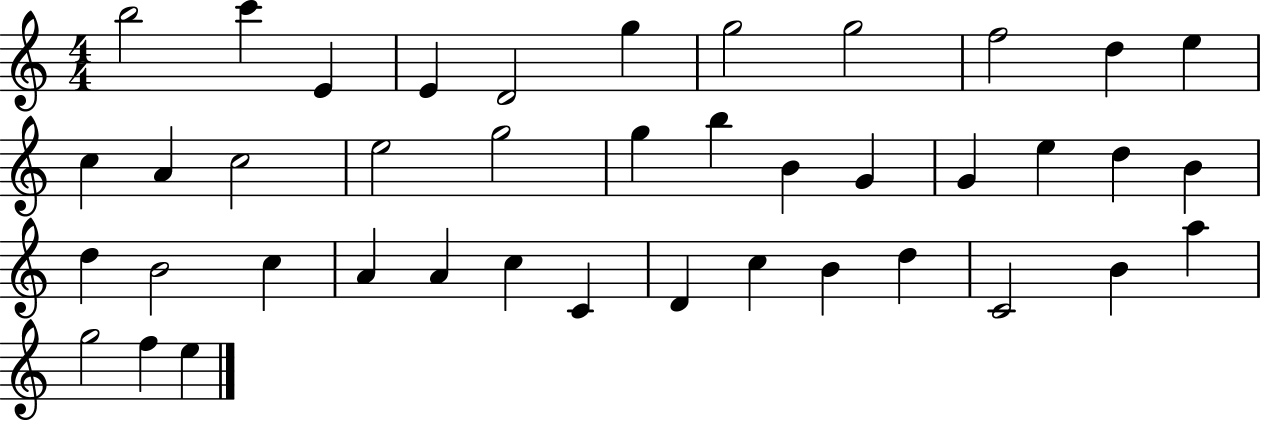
B5/h C6/q E4/q E4/q D4/h G5/q G5/h G5/h F5/h D5/q E5/q C5/q A4/q C5/h E5/h G5/h G5/q B5/q B4/q G4/q G4/q E5/q D5/q B4/q D5/q B4/h C5/q A4/q A4/q C5/q C4/q D4/q C5/q B4/q D5/q C4/h B4/q A5/q G5/h F5/q E5/q